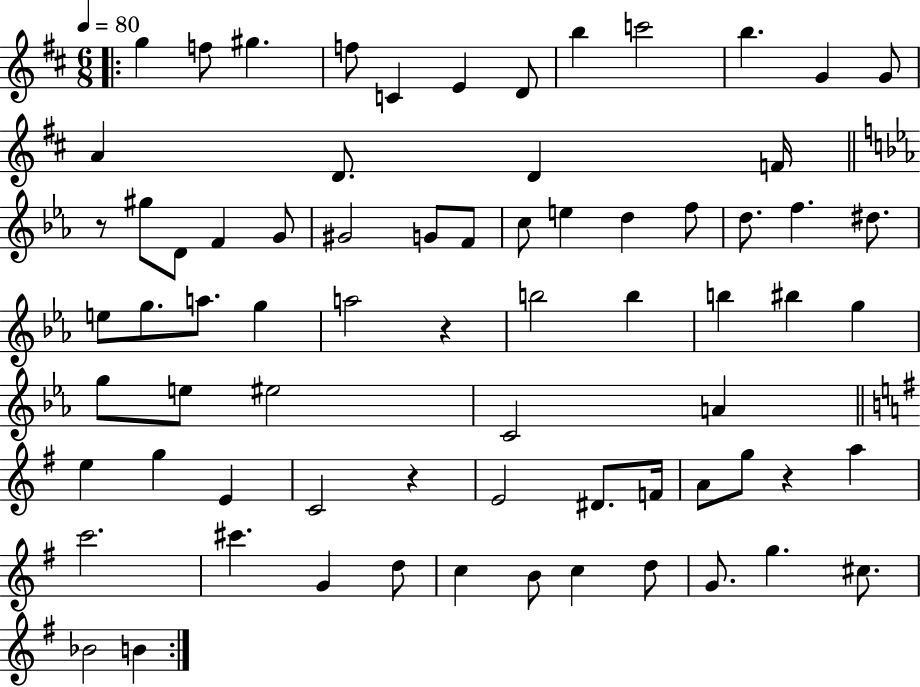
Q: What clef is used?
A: treble